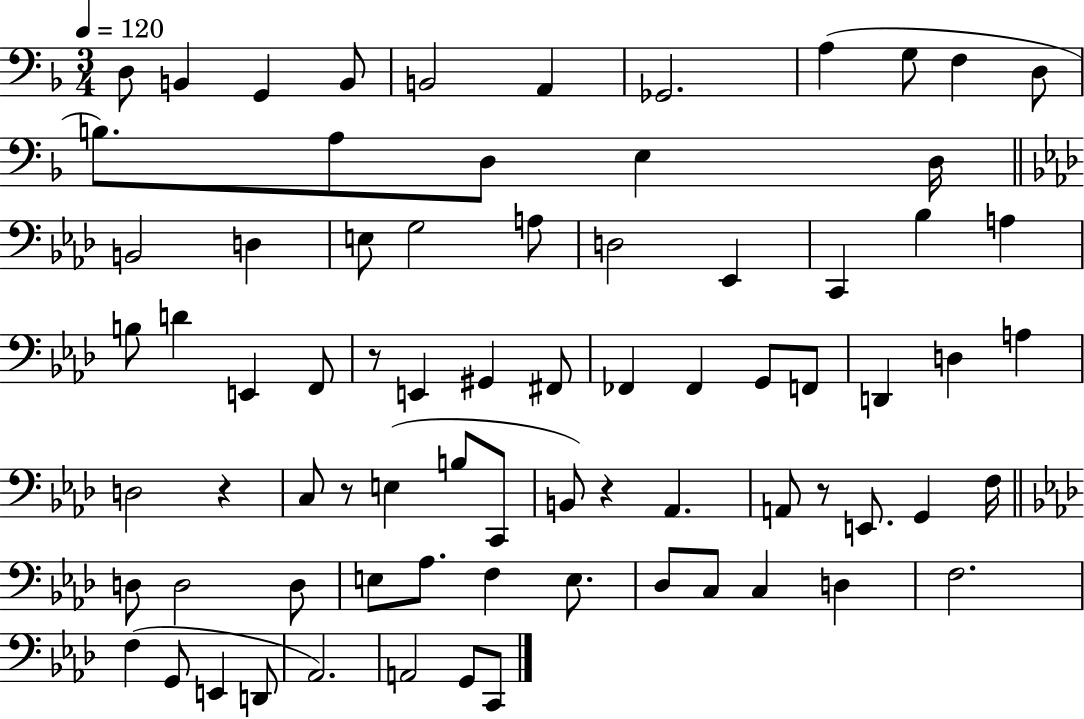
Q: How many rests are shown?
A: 5